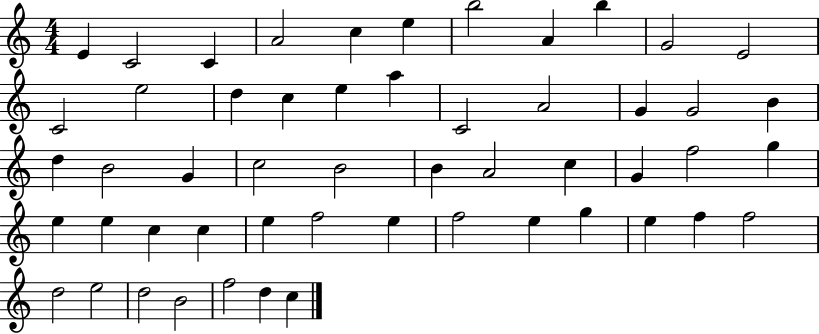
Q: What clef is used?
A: treble